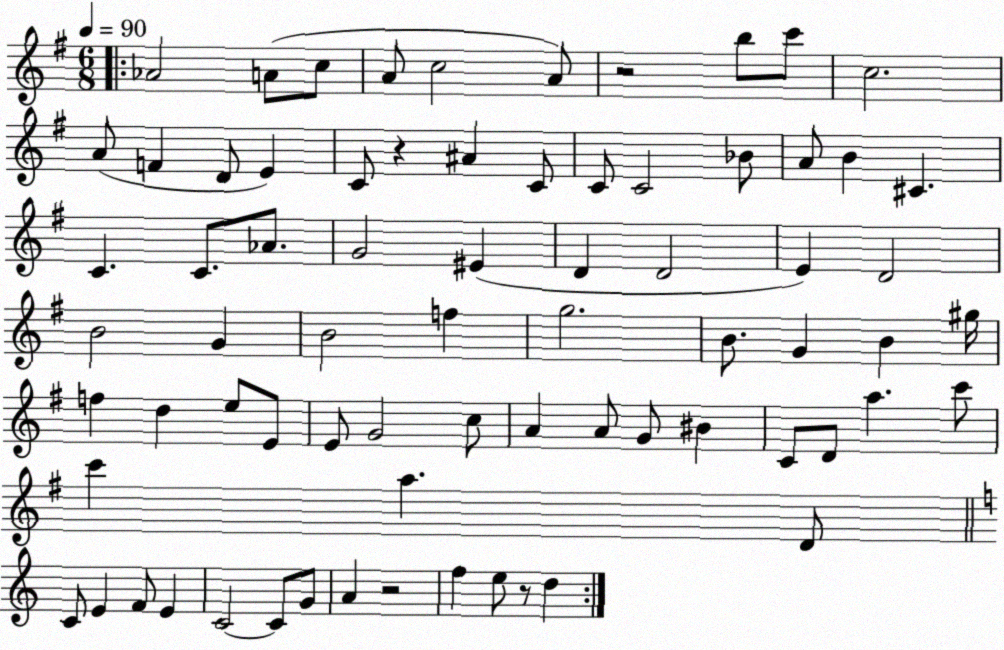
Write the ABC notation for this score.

X:1
T:
M:6/8
L:1/8
Q:1/4=90
K:G
|: _A4 (=A c | A c4 A) | z4 b c' | c6 |
(A =F2 D E2) | C z2 ^A2 C | C C4 _B | A B2 ^C3 |
C3 C3/2 _A3/2 | G4 (^E2 | D2 D4 | E2) D4 |
B4 G2 | B4 =f2 | g6 | B3/2 G2 B2 ^g/2 |
=f2 d2 e E | E G4 c | A2 A G ^B2 | C D a3 c' |
c'2 a3 D ||
K:C
C E2 F E2 | C4- C G | A2 z4 | f2 e z d2 :|